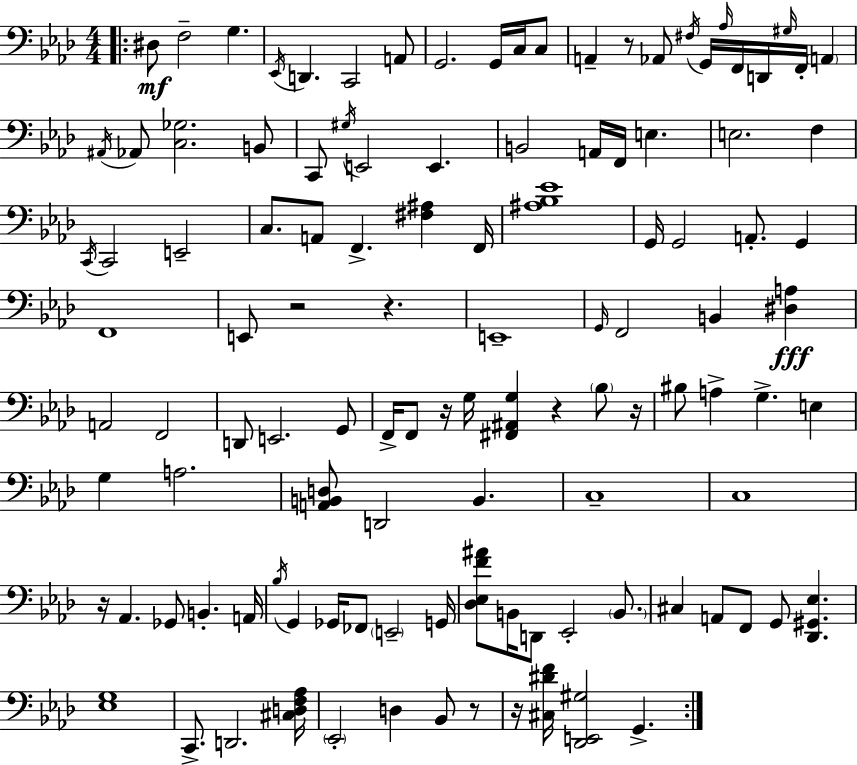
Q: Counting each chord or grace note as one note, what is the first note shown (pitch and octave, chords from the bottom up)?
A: D#3